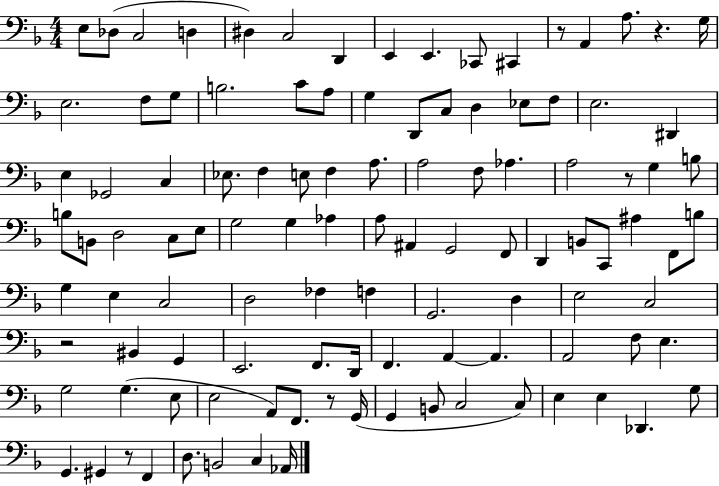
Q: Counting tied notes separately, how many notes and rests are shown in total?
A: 109